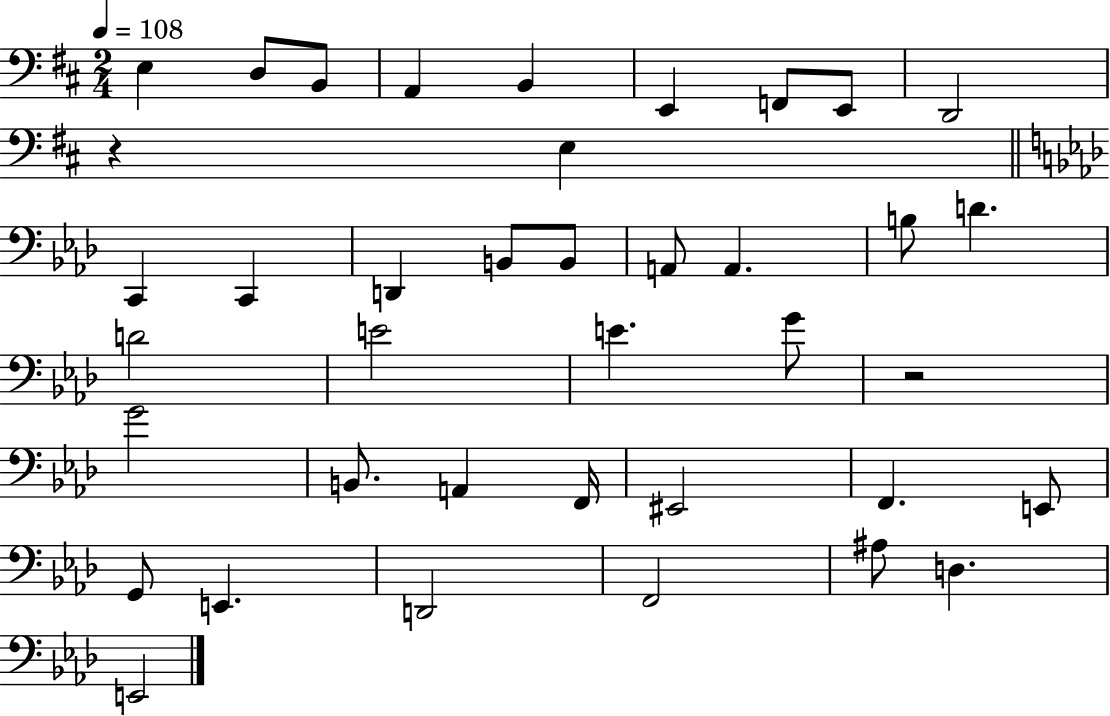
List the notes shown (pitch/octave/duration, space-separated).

E3/q D3/e B2/e A2/q B2/q E2/q F2/e E2/e D2/h R/q E3/q C2/q C2/q D2/q B2/e B2/e A2/e A2/q. B3/e D4/q. D4/h E4/h E4/q. G4/e R/h G4/h B2/e. A2/q F2/s E#2/h F2/q. E2/e G2/e E2/q. D2/h F2/h A#3/e D3/q. E2/h